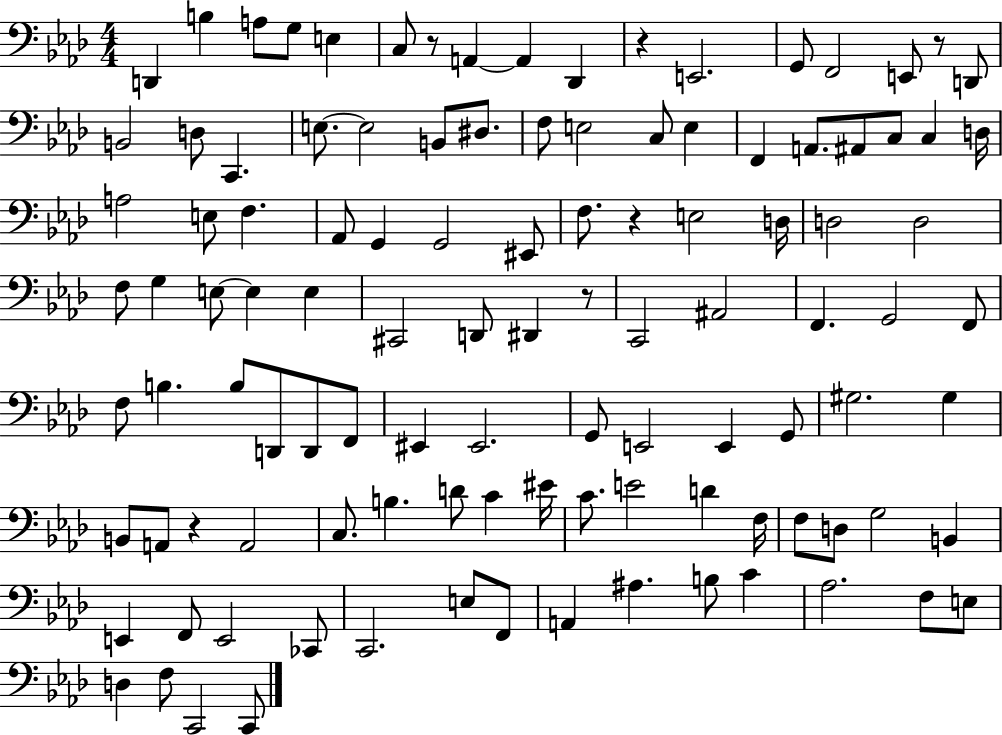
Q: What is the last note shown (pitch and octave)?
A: C2